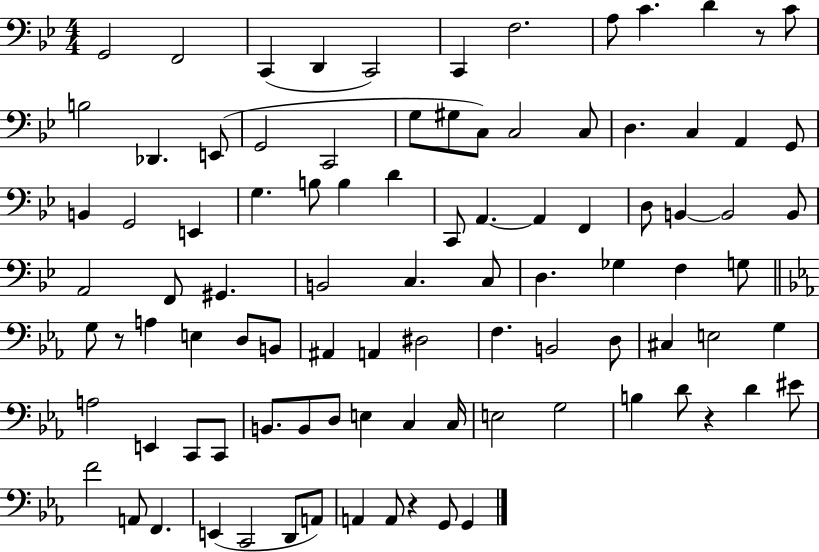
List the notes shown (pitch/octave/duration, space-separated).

G2/h F2/h C2/q D2/q C2/h C2/q F3/h. A3/e C4/q. D4/q R/e C4/e B3/h Db2/q. E2/e G2/h C2/h G3/e G#3/e C3/e C3/h C3/e D3/q. C3/q A2/q G2/e B2/q G2/h E2/q G3/q. B3/e B3/q D4/q C2/e A2/q. A2/q F2/q D3/e B2/q B2/h B2/e A2/h F2/e G#2/q. B2/h C3/q. C3/e D3/q. Gb3/q F3/q G3/e G3/e R/e A3/q E3/q D3/e B2/e A#2/q A2/q D#3/h F3/q. B2/h D3/e C#3/q E3/h G3/q A3/h E2/q C2/e C2/e B2/e. B2/e D3/e E3/q C3/q C3/s E3/h G3/h B3/q D4/e R/q D4/q E#4/e F4/h A2/e F2/q. E2/q C2/h D2/e A2/e A2/q A2/e R/q G2/e G2/q